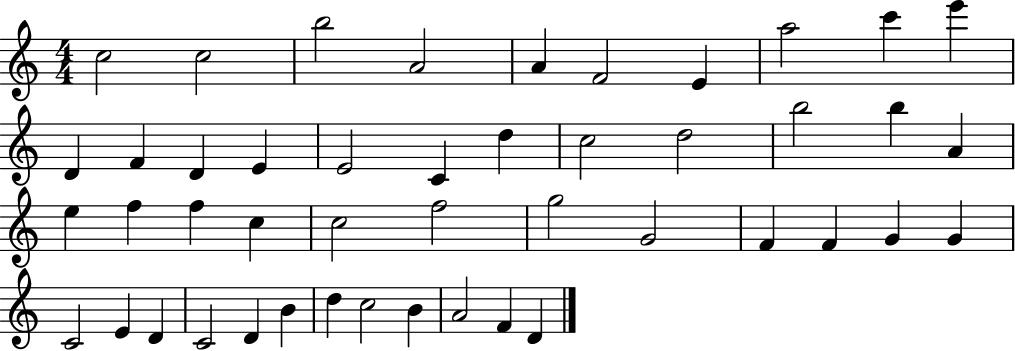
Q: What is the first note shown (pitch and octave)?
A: C5